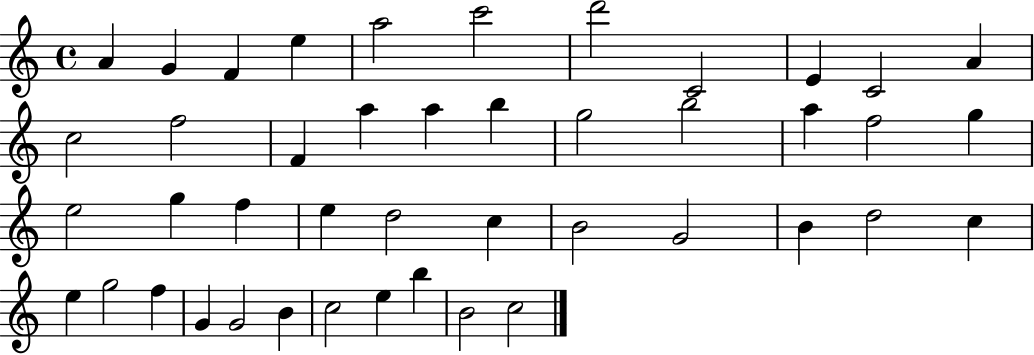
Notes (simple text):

A4/q G4/q F4/q E5/q A5/h C6/h D6/h C4/h E4/q C4/h A4/q C5/h F5/h F4/q A5/q A5/q B5/q G5/h B5/h A5/q F5/h G5/q E5/h G5/q F5/q E5/q D5/h C5/q B4/h G4/h B4/q D5/h C5/q E5/q G5/h F5/q G4/q G4/h B4/q C5/h E5/q B5/q B4/h C5/h